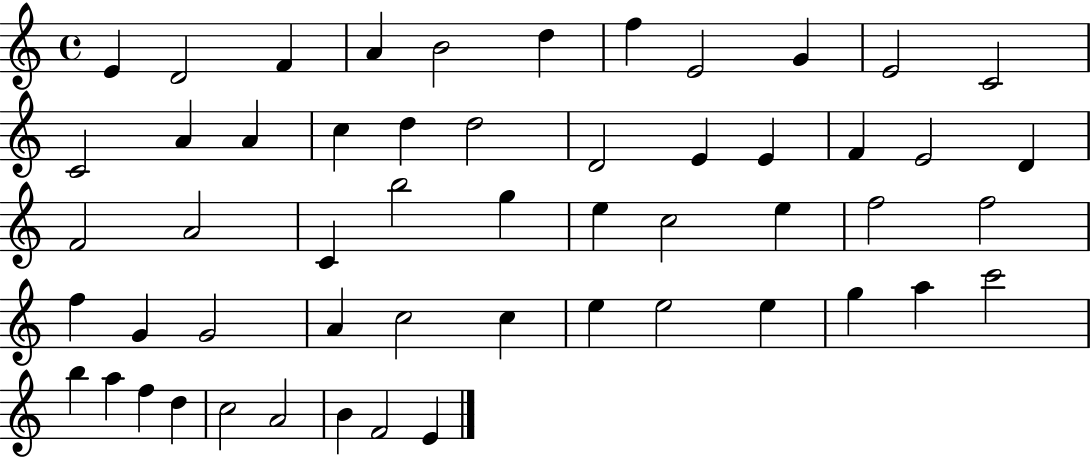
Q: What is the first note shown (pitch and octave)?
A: E4